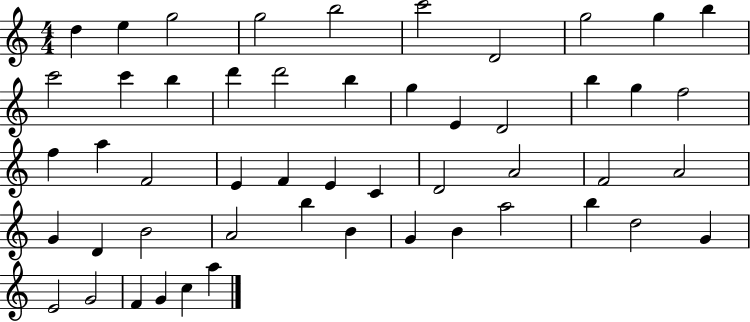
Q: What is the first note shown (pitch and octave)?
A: D5